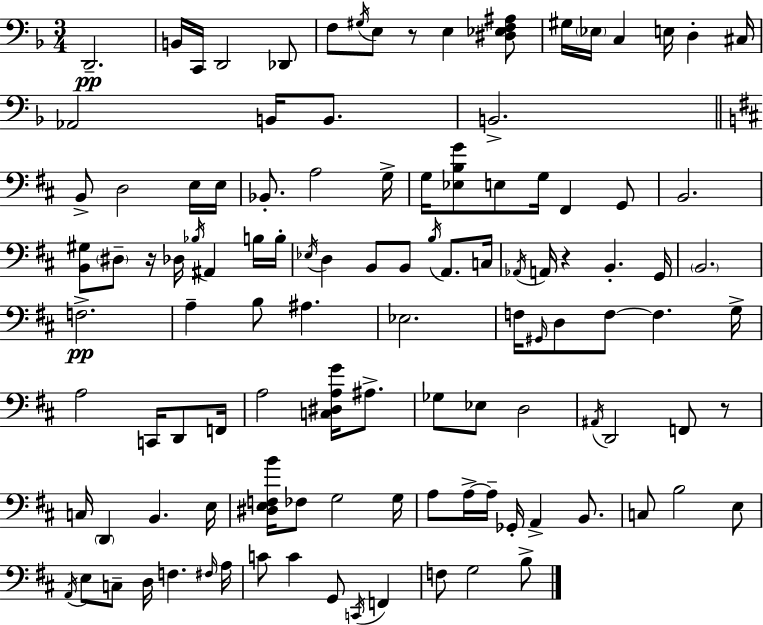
D2/h. B2/s C2/s D2/h Db2/e F3/e {G#3/s} E3/e R/e E3/q [D#3,Eb3,F3,A#3]/e G#3/s Eb3/s C3/q E3/s D3/q C#3/s Ab2/h B2/s B2/e. B2/h. B2/e D3/h E3/s E3/s Bb2/e. A3/h G3/s G3/s [Eb3,B3,G4]/e E3/e G3/s F#2/q G2/e B2/h. [B2,G#3]/e D#3/e R/s Db3/s {Bb3/s} A#2/q B3/s B3/s {Eb3/s} D3/q B2/e B2/e {B3/s} A2/e. C3/s {Ab2/s} A2/s R/q B2/q. G2/s B2/h. F3/h. A3/q B3/e A#3/q. Eb3/h. F3/s {G#2/s} D3/e F3/e F3/q. G3/s A3/h C2/s D2/e F2/s A3/h [C3,D#3,A3,G4]/s A#3/e. Gb3/e Eb3/e D3/h {A#2/s} D2/h F2/e R/e C3/s D2/q B2/q. E3/s [D#3,E3,F3,B4]/s Fb3/e G3/h G3/s A3/e A3/s A3/s Gb2/s A2/q B2/e. C3/e B3/h E3/e {A2/s} E3/e C3/e D3/s F3/q. {F#3/s} A3/s C4/e C4/q G2/e {C2/s} F2/q F3/e G3/h B3/e